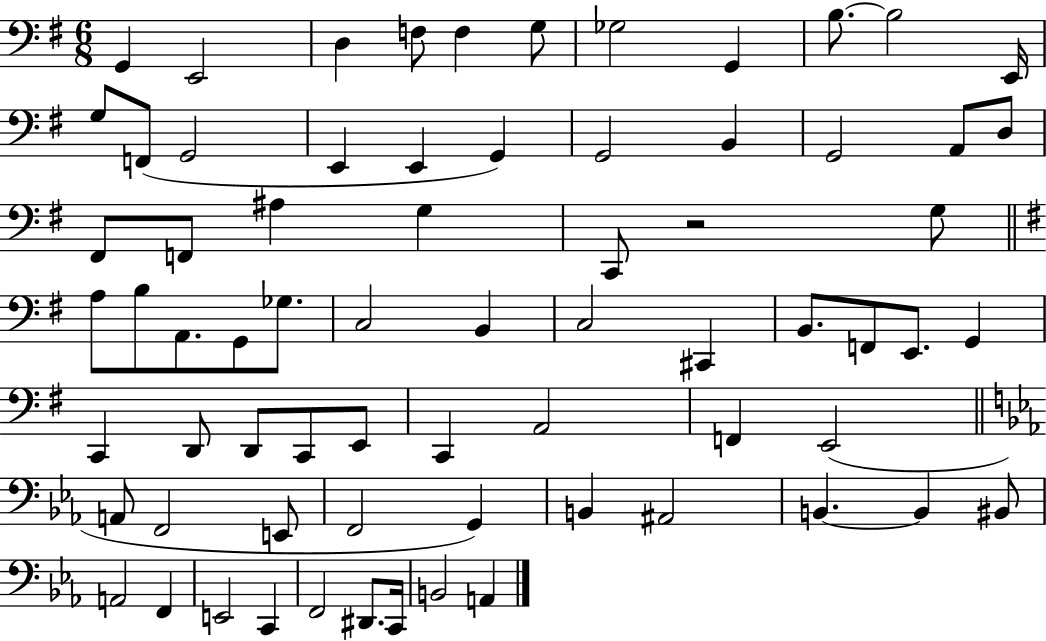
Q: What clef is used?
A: bass